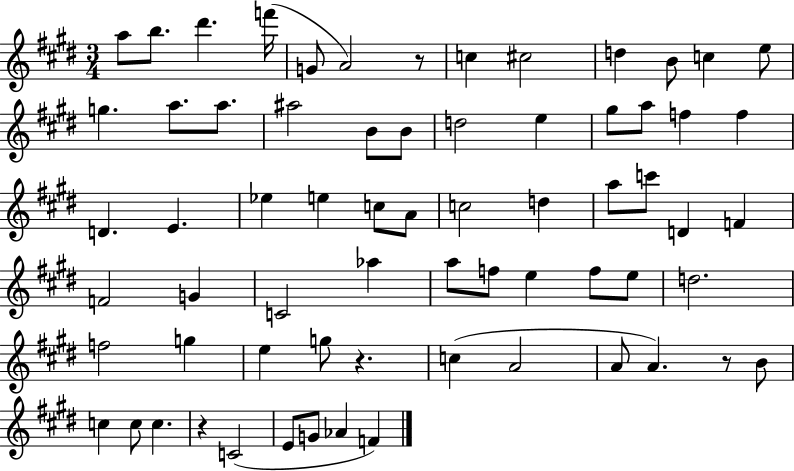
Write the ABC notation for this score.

X:1
T:
M:3/4
L:1/8
K:E
a b3/2 d'3 (=f'/2 | =G A4) z | =c2 ^c4 | =d2 B =c2 e |
=g3 a3/2 a3/2 | ^a4 B B | =d4 e2 | g a =f2 =f2 |
=D3 E3 | _e2 =e2 =c A | =c4 =d2 | a =c' =D2 =F2 |
=F4 =G2 | =C4 _a2 | a =f e2 =f e | =d6 |
=f4 =g2 | e2 =g z3 | (=c2 A4 | A A3) z B |
=c2 =c =c3 | z2 (=C4 | E =G _A2 =F2) |]